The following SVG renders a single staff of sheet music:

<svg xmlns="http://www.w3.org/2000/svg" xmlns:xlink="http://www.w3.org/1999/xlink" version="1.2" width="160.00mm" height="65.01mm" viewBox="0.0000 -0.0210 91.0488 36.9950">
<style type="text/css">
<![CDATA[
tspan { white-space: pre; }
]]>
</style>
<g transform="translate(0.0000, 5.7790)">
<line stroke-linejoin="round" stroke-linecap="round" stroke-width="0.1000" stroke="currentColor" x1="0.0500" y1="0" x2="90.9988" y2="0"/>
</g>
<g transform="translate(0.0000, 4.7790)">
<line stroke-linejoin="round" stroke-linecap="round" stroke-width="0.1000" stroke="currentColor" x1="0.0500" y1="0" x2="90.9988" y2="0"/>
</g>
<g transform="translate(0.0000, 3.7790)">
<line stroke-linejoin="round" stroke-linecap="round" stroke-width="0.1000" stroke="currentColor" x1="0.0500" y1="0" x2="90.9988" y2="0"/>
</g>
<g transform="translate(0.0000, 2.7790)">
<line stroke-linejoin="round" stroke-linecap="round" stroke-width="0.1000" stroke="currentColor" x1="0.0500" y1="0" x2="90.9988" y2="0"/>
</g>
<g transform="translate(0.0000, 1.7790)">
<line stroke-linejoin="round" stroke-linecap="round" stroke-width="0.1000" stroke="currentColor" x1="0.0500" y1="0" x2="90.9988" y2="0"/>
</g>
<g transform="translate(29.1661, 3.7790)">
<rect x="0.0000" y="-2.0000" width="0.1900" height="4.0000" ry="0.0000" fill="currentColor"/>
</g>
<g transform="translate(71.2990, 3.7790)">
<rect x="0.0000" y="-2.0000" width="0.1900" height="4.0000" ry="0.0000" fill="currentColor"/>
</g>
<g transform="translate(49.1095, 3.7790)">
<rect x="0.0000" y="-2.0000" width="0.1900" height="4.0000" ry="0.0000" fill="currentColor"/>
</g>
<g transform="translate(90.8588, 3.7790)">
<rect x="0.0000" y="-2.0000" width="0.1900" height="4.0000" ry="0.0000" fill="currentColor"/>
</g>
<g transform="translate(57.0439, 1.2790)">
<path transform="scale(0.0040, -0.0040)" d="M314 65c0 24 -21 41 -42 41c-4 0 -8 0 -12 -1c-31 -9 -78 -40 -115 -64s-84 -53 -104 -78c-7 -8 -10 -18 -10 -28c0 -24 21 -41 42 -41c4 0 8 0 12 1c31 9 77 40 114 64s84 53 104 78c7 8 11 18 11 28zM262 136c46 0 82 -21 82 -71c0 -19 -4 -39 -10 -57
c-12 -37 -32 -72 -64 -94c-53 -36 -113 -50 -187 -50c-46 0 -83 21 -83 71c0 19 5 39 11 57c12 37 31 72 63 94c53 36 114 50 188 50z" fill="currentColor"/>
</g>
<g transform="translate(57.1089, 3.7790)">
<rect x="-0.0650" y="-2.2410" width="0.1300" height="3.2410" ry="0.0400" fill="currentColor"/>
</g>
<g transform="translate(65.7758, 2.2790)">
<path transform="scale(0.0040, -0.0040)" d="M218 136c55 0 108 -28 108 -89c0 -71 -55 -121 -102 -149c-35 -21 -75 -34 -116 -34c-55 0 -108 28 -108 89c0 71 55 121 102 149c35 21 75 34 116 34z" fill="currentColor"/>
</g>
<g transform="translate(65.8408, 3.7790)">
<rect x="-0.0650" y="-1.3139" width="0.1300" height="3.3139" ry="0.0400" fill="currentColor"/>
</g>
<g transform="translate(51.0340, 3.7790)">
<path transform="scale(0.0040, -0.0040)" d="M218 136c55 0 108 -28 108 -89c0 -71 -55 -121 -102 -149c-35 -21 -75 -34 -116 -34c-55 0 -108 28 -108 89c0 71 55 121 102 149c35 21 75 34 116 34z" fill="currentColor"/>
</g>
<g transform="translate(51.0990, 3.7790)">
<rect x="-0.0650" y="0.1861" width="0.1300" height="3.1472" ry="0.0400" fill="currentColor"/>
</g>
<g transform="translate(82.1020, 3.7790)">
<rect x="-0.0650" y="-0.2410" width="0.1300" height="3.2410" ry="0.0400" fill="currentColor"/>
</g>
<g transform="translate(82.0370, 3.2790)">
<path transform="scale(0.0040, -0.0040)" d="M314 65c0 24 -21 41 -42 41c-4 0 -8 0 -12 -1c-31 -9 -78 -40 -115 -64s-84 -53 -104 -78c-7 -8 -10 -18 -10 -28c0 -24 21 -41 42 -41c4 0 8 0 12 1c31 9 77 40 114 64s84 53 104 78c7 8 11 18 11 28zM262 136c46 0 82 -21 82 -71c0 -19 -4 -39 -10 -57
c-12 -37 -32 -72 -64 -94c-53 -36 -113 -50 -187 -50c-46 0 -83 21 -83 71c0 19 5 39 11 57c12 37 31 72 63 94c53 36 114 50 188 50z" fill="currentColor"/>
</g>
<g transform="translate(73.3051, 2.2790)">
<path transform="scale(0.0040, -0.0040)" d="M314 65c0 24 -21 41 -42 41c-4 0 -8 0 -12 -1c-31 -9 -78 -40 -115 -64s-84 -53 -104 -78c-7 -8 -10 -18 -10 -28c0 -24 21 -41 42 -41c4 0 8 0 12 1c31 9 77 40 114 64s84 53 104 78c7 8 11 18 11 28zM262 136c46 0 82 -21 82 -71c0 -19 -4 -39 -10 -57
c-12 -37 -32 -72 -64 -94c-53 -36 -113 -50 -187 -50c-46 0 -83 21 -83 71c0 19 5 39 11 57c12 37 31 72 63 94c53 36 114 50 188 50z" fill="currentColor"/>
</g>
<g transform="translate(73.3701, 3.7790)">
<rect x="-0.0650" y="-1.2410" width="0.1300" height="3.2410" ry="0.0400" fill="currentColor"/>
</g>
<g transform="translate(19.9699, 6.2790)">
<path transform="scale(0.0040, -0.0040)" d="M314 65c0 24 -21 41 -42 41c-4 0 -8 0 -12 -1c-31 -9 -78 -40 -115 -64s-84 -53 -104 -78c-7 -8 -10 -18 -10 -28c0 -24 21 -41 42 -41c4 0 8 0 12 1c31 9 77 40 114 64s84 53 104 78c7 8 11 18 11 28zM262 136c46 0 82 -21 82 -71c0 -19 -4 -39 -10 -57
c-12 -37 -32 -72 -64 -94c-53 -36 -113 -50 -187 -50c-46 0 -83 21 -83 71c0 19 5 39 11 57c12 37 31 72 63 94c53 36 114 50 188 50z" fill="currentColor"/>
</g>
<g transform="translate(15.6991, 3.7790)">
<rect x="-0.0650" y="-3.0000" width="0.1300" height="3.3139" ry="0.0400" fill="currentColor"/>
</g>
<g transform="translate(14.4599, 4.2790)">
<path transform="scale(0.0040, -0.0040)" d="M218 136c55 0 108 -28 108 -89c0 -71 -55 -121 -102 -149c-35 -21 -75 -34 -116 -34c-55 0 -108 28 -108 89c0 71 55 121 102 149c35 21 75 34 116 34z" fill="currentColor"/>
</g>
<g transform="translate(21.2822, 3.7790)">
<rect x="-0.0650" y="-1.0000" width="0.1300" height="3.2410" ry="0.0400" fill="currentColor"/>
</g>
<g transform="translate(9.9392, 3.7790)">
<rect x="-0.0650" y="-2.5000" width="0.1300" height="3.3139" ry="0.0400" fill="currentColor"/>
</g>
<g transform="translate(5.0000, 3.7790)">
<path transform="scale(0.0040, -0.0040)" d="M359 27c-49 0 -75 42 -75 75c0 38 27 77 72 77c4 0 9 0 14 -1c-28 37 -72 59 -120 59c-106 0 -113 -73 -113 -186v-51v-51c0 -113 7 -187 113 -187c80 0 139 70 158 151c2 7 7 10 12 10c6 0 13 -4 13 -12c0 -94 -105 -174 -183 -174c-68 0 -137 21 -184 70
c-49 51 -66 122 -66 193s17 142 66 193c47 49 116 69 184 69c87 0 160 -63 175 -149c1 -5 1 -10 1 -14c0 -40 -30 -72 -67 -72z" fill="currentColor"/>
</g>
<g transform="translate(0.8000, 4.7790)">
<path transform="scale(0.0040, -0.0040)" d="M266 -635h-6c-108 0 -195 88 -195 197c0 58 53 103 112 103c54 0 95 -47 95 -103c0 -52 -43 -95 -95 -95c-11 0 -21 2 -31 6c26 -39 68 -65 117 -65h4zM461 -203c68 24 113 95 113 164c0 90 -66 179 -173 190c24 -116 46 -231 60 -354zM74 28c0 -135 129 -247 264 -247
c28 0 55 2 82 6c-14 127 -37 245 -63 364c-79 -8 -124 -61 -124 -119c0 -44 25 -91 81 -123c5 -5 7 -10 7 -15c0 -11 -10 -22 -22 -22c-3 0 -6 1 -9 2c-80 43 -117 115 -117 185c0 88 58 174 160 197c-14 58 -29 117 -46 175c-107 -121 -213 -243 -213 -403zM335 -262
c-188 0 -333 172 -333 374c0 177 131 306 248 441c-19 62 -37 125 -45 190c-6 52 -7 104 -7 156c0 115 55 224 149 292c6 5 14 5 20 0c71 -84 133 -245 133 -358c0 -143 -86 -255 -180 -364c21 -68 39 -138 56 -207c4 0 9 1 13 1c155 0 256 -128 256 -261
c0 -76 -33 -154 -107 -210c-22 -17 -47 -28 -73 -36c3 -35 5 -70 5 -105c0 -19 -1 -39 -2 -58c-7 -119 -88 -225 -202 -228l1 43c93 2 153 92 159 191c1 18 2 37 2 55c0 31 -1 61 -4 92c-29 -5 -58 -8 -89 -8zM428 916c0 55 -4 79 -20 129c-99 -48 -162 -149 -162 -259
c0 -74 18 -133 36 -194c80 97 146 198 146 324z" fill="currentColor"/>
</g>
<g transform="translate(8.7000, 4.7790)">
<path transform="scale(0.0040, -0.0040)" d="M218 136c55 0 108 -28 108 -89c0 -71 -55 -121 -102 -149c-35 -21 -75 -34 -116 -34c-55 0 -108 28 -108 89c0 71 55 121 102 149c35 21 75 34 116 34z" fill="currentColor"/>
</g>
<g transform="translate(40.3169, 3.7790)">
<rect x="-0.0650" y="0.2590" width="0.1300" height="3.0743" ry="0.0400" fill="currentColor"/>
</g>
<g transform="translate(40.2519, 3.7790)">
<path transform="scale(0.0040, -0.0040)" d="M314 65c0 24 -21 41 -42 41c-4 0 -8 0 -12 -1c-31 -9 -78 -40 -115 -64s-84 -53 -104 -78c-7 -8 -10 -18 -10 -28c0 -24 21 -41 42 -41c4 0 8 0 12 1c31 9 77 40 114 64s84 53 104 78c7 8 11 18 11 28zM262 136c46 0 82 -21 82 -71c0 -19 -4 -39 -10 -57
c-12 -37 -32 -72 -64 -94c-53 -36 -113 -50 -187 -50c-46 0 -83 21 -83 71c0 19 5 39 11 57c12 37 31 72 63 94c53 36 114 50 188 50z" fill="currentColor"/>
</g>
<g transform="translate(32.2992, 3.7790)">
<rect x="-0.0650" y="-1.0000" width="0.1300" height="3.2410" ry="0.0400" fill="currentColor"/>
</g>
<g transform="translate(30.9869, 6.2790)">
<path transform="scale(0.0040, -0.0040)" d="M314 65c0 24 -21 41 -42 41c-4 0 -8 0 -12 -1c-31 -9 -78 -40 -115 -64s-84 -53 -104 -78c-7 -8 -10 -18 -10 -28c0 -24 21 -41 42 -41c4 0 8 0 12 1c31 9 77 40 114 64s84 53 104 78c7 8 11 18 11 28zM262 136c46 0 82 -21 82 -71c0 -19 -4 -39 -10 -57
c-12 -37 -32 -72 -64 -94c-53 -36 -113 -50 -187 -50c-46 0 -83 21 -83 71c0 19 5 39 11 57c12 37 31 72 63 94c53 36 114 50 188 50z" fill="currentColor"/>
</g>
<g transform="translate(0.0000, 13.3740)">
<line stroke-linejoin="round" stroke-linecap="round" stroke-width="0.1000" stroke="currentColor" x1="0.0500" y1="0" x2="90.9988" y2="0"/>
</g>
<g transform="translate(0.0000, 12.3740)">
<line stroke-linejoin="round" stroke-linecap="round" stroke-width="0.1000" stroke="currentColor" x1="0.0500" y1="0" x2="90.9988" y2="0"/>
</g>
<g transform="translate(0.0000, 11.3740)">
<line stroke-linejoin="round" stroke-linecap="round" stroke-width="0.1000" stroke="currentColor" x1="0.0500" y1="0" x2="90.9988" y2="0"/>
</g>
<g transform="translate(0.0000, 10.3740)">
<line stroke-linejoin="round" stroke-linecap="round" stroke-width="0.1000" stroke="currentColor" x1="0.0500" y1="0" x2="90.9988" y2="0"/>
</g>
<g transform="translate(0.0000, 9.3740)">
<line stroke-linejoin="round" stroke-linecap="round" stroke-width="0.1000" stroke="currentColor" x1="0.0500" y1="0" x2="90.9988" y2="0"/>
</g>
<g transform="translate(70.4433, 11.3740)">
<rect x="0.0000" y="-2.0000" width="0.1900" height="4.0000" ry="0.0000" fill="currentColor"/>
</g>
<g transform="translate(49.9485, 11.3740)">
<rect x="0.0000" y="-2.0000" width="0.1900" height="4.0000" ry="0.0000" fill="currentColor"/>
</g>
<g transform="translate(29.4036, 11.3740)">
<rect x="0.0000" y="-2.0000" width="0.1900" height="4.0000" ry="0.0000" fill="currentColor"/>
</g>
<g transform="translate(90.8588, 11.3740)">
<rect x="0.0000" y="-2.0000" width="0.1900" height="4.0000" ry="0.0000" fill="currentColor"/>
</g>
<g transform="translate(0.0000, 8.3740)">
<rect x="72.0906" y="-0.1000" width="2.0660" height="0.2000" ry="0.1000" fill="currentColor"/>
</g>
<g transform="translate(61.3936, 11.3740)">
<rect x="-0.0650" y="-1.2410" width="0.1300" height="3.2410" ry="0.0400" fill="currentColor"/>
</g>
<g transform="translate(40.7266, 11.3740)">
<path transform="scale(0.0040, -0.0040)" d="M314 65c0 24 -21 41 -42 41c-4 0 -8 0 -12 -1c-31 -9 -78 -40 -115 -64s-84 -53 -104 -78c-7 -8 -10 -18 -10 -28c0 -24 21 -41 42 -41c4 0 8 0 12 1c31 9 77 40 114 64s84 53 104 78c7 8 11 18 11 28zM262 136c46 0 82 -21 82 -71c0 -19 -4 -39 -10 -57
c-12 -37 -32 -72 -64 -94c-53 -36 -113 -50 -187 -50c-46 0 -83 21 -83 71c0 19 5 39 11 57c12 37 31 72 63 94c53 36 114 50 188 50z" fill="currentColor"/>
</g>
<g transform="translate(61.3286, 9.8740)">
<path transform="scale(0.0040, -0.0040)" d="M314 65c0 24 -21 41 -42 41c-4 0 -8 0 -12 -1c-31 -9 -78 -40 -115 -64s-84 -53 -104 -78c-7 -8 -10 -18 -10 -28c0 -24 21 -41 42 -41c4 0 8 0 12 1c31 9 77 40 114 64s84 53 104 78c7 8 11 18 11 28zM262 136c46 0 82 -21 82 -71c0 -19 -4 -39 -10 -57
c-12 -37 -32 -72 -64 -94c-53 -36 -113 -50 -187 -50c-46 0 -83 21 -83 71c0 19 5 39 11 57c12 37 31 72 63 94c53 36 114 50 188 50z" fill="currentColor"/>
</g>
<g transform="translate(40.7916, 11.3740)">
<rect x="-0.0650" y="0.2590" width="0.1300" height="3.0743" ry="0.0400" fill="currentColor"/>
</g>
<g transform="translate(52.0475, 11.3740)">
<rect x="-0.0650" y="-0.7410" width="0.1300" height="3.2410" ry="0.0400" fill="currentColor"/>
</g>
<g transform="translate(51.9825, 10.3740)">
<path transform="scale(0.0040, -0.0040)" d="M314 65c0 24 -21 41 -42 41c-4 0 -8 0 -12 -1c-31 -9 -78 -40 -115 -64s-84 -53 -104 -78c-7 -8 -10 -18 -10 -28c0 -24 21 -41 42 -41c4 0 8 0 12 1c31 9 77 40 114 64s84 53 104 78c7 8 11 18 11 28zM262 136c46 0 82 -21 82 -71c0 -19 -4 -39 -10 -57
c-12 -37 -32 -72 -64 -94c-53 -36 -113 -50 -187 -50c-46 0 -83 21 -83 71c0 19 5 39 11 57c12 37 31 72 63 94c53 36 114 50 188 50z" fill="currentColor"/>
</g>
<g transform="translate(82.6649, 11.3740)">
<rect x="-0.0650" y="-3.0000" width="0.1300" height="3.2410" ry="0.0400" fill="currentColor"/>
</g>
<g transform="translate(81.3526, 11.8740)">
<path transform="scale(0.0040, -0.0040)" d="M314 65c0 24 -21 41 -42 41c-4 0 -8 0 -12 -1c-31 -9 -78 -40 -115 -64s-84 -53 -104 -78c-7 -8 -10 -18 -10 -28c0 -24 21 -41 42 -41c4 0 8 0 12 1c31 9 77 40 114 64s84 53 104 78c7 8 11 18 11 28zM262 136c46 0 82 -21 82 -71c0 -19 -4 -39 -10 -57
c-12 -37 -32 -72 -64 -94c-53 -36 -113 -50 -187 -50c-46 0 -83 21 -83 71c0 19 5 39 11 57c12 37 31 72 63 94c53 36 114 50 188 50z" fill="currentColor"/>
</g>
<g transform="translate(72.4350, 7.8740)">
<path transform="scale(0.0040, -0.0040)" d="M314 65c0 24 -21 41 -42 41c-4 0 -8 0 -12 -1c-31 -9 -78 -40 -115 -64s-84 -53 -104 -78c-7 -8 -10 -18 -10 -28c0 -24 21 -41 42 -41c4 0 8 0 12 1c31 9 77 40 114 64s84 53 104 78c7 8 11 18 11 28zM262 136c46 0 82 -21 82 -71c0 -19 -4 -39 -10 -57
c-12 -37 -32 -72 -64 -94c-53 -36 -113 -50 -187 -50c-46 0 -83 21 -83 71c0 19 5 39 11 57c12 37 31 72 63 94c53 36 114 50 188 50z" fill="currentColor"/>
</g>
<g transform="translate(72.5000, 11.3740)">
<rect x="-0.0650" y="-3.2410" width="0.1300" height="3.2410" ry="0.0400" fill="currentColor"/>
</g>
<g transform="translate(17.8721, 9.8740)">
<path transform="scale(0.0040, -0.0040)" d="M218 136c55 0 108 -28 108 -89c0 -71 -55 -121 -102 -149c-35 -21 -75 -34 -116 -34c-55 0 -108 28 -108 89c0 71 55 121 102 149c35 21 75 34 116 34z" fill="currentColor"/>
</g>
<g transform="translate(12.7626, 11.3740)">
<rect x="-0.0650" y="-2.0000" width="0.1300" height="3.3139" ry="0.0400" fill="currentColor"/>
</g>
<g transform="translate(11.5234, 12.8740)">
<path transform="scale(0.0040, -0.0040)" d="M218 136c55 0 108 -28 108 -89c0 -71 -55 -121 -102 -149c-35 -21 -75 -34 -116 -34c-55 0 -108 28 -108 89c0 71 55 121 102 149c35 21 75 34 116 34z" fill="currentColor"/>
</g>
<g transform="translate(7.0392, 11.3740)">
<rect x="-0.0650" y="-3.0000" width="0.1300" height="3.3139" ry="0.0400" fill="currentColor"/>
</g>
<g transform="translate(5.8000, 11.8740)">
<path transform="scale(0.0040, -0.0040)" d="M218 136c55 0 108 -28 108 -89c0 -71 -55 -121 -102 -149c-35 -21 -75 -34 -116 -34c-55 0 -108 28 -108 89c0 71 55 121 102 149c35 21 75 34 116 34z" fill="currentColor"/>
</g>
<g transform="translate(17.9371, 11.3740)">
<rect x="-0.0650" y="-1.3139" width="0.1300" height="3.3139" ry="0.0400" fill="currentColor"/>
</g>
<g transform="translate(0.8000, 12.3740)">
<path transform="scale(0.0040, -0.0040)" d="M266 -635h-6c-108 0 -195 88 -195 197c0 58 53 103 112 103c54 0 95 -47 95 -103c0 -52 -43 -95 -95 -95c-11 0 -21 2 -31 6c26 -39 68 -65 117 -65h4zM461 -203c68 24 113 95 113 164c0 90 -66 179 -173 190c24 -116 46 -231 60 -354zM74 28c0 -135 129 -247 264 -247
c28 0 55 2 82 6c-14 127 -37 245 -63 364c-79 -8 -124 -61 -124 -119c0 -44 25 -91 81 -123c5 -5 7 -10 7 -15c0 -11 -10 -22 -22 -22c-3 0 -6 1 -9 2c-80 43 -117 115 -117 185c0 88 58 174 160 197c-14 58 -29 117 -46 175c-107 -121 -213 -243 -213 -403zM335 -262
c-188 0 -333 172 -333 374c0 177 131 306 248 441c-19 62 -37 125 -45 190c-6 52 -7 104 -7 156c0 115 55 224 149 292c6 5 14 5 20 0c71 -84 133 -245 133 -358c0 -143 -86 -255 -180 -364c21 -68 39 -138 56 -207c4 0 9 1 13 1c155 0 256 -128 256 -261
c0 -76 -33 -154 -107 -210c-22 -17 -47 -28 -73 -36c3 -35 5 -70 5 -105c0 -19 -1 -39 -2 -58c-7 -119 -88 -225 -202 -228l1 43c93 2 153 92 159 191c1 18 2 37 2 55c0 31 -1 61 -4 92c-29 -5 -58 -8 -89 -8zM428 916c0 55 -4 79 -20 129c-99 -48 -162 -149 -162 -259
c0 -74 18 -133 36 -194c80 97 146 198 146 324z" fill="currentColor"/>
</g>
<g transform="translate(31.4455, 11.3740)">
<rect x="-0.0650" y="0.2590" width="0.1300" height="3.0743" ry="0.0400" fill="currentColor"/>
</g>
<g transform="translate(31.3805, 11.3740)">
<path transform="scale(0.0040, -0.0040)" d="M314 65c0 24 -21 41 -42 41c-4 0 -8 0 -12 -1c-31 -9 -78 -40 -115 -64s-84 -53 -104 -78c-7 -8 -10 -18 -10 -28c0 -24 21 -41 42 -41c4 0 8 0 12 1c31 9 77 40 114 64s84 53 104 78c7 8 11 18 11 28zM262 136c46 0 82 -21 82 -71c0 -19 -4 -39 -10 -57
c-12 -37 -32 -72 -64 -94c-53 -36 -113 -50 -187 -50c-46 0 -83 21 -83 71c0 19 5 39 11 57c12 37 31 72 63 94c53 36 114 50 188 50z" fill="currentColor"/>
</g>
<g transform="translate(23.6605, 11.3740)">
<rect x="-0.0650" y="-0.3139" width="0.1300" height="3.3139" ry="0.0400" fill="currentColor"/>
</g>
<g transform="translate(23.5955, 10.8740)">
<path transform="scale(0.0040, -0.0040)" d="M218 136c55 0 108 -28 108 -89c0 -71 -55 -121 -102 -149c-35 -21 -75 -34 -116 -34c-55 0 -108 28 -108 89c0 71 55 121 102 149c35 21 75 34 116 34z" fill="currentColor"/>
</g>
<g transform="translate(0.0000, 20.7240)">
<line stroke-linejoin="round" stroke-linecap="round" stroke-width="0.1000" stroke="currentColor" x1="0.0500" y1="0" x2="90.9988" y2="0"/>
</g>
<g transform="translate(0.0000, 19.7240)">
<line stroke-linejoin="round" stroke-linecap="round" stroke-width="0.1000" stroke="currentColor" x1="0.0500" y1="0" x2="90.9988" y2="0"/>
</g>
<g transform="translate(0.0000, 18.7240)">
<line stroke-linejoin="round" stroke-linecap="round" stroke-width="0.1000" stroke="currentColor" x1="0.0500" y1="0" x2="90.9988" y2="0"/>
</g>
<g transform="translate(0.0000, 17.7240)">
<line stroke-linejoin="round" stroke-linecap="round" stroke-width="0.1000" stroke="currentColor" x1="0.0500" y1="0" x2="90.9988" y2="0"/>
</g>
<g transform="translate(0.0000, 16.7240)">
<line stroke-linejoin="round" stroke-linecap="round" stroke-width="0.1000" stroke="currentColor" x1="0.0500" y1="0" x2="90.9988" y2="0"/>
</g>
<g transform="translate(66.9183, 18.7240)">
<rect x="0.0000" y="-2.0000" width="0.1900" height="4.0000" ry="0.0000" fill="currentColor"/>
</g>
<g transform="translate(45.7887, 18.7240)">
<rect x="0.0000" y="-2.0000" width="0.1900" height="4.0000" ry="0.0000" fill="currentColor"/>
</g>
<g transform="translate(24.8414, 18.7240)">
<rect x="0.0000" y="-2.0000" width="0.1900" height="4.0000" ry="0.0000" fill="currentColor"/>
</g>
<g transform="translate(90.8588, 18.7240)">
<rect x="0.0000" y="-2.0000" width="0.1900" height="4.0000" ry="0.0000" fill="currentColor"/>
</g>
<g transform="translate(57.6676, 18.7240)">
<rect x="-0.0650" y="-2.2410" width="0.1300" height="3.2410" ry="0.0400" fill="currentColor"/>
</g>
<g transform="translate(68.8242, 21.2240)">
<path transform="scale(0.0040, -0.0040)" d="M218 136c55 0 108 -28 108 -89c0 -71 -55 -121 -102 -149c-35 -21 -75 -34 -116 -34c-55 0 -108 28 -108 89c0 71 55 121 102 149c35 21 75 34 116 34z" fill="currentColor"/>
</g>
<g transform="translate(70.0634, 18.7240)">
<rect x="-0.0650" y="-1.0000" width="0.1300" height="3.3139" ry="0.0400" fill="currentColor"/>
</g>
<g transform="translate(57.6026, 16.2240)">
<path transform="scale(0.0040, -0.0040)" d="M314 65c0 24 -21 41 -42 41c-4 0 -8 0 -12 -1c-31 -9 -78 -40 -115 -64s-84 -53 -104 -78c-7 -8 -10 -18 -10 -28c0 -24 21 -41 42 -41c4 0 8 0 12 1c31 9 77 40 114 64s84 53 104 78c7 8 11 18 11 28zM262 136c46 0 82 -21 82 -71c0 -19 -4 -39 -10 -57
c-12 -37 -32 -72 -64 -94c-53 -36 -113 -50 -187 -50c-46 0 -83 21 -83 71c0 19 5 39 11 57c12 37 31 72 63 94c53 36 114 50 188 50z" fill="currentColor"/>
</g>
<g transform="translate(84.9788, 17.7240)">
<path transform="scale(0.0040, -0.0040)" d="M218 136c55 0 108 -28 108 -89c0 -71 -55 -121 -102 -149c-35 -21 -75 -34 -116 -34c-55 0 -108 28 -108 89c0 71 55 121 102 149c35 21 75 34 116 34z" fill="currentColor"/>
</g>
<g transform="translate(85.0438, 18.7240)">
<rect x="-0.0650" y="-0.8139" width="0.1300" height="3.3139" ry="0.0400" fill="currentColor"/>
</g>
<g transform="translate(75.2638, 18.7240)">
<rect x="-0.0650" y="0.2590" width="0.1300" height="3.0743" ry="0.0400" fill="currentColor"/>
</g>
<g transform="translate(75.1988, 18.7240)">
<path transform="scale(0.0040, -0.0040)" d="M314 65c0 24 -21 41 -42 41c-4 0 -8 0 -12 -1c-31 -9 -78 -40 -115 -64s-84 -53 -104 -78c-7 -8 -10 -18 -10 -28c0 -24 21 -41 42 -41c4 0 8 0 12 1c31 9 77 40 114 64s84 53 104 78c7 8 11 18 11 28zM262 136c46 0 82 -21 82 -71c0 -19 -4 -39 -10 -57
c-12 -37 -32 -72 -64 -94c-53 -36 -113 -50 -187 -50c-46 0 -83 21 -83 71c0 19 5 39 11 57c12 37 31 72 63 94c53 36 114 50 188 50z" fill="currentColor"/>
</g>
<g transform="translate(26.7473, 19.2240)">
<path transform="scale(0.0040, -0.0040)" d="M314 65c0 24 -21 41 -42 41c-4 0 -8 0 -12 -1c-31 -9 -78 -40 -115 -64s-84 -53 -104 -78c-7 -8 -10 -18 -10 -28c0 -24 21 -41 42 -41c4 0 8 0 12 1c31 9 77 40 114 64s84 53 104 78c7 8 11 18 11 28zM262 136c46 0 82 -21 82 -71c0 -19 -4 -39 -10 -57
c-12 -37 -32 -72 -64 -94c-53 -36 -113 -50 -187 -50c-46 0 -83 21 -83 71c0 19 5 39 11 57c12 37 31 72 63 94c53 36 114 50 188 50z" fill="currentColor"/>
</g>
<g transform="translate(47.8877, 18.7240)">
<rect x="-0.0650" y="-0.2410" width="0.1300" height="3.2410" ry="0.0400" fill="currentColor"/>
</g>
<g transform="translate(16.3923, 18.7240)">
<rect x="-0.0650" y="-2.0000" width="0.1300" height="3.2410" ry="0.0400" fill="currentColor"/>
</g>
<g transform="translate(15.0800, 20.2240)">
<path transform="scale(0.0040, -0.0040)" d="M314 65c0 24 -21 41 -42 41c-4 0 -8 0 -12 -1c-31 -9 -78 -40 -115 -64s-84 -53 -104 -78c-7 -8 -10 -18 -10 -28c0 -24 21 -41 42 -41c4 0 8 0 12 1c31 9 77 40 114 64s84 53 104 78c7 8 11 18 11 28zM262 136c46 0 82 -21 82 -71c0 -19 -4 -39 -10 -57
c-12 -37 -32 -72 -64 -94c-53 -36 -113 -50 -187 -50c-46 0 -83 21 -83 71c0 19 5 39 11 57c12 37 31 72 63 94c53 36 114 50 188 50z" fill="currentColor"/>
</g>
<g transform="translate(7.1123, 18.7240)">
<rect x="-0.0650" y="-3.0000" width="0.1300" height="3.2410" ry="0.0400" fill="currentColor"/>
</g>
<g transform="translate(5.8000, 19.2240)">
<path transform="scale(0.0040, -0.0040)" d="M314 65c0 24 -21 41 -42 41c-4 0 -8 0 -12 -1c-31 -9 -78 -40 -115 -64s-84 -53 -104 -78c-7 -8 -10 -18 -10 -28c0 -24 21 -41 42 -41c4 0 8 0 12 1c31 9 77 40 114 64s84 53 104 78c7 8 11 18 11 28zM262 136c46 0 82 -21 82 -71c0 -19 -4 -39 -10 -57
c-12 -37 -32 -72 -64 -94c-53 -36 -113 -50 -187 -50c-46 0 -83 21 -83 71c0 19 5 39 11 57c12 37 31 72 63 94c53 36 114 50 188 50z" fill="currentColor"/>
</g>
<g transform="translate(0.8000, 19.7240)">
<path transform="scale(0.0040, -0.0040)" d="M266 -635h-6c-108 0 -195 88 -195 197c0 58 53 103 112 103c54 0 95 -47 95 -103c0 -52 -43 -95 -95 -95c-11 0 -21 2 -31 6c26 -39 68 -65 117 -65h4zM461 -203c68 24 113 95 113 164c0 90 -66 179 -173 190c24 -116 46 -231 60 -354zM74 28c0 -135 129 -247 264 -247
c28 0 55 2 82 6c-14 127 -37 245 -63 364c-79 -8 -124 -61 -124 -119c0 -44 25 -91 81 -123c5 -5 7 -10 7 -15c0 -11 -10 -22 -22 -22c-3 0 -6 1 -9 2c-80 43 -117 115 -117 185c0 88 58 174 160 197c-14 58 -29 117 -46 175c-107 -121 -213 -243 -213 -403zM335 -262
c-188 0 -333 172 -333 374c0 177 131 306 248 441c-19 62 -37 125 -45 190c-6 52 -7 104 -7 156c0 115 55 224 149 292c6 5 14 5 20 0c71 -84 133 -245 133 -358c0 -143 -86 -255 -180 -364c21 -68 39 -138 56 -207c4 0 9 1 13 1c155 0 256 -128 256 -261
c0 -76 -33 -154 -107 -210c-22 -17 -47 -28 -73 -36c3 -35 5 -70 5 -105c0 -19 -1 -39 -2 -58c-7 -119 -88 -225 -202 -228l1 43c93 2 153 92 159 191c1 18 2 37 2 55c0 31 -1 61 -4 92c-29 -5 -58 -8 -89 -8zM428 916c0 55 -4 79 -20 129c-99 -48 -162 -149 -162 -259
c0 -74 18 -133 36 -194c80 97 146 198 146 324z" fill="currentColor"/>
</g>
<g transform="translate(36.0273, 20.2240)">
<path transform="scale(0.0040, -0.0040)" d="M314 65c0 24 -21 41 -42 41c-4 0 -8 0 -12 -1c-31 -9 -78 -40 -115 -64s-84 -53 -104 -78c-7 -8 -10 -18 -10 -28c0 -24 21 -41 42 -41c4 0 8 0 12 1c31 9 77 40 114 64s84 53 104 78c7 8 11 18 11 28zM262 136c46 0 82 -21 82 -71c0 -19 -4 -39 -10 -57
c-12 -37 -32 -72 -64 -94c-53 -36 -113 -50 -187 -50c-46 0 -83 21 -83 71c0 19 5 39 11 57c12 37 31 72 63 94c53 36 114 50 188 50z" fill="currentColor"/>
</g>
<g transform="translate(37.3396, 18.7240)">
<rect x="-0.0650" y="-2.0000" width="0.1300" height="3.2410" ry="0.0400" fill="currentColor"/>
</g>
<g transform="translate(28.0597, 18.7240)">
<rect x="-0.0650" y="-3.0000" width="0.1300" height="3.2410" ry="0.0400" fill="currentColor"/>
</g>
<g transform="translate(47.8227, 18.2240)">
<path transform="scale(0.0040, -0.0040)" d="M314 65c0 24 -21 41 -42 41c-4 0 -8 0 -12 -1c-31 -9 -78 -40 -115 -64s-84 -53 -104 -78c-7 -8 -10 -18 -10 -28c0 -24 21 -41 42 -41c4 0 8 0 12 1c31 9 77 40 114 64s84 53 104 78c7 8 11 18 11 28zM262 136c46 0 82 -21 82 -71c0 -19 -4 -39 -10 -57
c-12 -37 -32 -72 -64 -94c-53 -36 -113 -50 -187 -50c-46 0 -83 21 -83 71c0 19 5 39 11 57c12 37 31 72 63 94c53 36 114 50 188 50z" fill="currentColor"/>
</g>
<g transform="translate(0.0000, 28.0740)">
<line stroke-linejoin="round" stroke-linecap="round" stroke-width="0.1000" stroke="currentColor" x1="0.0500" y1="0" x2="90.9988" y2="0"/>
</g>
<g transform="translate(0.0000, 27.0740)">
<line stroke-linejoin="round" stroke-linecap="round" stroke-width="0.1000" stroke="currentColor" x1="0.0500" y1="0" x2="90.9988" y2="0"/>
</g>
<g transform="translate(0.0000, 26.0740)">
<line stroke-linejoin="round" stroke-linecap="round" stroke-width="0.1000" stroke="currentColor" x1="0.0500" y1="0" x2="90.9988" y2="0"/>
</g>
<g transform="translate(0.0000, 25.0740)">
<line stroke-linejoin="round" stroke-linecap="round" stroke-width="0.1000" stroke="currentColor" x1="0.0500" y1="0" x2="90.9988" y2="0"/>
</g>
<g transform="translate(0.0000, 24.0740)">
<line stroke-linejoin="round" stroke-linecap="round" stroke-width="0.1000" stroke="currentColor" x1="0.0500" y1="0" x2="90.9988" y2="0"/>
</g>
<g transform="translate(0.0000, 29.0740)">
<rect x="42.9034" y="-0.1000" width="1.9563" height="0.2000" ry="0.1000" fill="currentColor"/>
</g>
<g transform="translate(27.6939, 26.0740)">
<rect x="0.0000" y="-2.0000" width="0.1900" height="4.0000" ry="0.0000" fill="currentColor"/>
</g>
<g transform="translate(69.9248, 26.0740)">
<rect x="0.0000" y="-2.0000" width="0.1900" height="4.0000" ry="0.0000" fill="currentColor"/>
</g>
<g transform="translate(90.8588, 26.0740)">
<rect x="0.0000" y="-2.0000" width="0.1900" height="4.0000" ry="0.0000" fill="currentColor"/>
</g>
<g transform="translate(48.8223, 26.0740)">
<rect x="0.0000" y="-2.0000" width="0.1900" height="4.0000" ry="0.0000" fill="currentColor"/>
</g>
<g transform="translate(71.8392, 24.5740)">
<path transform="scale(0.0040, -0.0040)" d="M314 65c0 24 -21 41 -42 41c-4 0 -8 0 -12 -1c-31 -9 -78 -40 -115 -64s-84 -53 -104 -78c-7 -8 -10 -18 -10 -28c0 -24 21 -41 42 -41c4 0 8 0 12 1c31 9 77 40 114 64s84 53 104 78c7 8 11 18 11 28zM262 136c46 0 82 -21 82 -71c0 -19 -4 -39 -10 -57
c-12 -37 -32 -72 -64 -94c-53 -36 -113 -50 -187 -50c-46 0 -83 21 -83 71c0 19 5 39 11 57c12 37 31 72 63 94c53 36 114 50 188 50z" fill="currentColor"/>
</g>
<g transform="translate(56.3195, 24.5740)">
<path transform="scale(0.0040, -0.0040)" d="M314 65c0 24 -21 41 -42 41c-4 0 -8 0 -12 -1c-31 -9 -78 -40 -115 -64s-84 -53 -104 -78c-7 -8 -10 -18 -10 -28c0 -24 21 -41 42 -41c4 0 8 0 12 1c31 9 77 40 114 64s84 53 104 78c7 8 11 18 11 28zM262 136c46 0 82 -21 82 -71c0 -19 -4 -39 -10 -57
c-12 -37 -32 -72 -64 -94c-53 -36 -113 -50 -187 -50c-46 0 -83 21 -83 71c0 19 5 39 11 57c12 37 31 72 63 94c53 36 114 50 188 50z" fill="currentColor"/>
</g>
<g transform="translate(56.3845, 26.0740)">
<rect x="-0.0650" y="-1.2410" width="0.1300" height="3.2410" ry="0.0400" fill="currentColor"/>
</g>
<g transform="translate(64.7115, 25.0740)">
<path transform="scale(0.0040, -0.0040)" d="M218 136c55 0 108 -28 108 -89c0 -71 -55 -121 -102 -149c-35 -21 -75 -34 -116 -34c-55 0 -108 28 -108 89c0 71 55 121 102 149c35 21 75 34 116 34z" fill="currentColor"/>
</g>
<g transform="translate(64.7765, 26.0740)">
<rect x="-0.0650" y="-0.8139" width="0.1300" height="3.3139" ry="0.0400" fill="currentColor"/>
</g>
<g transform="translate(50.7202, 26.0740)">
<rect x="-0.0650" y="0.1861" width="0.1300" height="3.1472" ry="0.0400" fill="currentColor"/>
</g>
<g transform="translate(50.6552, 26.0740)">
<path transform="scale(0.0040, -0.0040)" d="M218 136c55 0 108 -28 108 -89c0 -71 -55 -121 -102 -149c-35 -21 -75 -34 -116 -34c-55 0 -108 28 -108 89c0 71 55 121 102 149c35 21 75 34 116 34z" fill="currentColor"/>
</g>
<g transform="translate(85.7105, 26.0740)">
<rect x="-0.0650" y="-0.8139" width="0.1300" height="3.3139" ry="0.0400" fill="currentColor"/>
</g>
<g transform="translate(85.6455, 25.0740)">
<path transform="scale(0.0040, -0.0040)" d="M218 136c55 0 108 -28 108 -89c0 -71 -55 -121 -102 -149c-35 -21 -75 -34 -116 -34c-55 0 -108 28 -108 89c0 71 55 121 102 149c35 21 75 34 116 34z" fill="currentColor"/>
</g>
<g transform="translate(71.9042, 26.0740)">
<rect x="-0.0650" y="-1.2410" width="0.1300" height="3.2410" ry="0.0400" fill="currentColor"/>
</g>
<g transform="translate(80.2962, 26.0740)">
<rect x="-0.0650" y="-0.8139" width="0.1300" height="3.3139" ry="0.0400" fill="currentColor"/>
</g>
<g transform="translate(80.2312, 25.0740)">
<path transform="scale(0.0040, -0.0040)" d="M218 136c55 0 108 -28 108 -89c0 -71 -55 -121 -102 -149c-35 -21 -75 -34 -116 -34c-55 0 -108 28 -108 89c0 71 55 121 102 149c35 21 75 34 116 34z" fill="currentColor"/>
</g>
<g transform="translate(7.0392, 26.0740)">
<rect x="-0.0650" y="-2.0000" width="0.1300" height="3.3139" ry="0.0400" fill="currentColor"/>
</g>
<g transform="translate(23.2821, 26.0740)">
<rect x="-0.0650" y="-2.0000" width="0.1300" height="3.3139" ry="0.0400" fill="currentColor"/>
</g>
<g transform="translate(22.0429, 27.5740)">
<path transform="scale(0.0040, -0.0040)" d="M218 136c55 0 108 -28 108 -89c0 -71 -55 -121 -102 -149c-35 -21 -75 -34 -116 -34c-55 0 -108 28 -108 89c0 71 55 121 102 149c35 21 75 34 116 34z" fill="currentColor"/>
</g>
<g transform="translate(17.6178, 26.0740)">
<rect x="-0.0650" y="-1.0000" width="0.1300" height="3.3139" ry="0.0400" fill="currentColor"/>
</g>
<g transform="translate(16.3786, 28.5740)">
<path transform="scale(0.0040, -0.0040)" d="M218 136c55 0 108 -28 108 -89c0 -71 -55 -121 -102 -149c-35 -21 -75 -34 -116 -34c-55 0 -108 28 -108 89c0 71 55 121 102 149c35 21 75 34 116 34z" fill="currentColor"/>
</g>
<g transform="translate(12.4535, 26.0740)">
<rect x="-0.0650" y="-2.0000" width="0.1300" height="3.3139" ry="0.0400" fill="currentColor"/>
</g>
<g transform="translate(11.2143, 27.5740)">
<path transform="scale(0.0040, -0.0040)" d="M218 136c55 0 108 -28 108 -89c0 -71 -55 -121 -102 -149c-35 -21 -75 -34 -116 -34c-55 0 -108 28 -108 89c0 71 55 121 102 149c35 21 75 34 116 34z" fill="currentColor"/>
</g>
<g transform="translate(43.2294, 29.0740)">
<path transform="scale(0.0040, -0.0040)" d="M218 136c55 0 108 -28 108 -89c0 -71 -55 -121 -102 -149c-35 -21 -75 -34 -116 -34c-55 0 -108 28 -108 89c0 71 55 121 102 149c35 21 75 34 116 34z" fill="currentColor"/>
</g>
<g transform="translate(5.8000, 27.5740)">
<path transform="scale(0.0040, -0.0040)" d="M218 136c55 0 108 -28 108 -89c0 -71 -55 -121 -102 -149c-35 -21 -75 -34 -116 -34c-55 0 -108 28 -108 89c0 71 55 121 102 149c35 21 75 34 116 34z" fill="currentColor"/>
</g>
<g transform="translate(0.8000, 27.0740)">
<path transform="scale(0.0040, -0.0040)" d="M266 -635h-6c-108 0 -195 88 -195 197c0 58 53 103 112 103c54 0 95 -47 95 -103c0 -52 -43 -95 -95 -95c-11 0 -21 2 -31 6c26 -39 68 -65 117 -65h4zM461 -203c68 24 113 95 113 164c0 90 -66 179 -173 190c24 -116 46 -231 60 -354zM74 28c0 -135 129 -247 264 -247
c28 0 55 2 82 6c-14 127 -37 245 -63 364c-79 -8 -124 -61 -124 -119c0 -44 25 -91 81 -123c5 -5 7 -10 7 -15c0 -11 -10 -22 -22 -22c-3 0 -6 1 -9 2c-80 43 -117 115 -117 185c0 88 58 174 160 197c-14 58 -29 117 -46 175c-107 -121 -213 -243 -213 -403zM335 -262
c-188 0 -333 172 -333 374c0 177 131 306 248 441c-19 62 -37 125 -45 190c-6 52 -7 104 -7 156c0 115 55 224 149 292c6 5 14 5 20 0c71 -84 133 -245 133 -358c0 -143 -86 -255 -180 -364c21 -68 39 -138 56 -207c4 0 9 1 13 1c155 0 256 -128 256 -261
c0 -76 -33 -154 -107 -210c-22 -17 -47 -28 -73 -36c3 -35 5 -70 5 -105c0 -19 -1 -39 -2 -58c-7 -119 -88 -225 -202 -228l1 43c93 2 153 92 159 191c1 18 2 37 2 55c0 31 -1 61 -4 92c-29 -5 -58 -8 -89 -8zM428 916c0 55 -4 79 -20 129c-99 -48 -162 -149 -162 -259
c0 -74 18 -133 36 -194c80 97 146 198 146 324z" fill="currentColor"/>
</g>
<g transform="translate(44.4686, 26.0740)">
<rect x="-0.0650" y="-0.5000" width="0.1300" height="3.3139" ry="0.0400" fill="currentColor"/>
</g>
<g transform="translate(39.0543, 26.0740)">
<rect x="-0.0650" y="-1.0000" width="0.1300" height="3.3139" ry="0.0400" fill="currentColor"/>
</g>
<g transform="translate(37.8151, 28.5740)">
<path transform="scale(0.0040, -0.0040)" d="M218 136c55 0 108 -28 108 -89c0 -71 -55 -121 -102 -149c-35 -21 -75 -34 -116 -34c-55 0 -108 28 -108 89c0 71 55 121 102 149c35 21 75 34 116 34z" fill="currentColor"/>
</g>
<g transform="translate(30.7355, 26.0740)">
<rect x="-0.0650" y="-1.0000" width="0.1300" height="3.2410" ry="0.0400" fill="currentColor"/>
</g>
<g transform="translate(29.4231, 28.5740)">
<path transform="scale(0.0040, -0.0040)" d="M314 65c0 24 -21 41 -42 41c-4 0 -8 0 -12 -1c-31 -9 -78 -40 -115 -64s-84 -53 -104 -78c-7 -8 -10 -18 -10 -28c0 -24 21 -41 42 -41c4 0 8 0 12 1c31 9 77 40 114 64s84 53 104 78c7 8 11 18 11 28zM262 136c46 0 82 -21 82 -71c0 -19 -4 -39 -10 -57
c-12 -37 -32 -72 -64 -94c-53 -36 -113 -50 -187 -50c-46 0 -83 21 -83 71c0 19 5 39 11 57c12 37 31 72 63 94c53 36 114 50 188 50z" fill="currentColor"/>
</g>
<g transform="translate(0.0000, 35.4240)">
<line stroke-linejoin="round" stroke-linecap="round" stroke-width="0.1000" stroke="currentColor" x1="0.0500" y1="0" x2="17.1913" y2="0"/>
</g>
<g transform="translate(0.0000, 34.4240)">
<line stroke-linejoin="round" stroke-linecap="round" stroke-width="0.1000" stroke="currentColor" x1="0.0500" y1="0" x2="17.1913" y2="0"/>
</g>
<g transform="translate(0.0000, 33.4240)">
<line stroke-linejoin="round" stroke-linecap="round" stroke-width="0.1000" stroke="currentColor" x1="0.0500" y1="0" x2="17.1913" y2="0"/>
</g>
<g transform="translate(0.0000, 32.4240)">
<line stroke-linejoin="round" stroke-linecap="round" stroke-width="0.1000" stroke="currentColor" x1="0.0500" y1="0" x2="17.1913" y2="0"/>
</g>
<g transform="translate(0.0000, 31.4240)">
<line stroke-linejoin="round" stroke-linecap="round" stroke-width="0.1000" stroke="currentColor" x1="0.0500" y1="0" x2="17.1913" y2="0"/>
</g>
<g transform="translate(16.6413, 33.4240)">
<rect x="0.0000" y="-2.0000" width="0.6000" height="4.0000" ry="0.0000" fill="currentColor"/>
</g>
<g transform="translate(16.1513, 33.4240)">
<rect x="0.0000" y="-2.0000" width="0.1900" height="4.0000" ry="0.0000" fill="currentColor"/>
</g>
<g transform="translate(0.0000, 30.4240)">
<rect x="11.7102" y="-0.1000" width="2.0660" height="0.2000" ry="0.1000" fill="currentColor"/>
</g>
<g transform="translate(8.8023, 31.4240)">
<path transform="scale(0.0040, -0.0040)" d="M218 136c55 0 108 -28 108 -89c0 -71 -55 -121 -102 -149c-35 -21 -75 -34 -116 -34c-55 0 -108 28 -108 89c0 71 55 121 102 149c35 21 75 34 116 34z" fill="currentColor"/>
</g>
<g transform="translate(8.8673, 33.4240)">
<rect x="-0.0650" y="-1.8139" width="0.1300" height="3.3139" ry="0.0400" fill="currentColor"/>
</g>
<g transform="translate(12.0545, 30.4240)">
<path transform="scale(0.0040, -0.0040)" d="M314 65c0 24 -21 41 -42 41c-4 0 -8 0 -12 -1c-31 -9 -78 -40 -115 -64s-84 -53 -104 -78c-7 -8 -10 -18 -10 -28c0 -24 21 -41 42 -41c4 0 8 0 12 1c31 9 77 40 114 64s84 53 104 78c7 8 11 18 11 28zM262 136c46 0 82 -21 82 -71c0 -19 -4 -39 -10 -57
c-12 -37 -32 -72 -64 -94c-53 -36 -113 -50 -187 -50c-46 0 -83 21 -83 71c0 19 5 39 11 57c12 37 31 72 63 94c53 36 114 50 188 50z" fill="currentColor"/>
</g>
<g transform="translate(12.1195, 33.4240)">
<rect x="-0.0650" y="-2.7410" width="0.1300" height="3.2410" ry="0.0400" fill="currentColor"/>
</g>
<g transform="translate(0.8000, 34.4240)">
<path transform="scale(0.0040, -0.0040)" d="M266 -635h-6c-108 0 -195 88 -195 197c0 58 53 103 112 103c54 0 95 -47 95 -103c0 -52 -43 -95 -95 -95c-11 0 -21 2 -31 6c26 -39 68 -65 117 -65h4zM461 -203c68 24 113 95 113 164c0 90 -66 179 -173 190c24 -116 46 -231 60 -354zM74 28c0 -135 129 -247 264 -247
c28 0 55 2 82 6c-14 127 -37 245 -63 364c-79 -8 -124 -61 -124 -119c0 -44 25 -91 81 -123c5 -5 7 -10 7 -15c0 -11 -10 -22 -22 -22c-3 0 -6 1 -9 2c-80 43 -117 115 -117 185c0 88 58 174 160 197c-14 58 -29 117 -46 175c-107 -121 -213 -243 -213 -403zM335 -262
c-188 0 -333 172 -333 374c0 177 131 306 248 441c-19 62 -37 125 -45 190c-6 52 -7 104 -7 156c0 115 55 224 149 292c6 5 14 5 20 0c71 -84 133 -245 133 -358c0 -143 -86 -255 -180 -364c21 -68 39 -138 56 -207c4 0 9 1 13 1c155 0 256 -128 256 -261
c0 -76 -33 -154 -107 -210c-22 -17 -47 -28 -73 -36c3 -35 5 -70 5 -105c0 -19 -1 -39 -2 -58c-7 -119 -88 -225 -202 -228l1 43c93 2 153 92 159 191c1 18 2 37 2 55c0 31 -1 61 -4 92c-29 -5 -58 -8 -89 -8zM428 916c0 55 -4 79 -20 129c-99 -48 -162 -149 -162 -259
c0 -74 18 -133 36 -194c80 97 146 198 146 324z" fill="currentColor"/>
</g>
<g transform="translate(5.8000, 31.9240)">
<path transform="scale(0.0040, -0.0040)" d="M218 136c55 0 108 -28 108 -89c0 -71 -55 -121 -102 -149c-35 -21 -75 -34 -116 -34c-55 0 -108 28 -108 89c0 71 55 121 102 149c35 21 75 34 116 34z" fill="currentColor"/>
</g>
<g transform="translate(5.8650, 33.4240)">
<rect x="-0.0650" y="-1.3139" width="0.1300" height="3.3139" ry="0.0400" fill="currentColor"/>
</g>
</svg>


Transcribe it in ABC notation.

X:1
T:
M:C
L:1/8
K:C
G2 A2 D4 | D4 B4 | B2 g4 e2 | e4 c4 |
A2 F2 e2 c2 | B4 B4 | d4 e4 | b4 A4 |
A4 F4 | A4 F4 | c4 g4 | D2 B4 d2 |
F2 F2 D2 F2 | D4 D2 C2 | B2 e4 d2 | e4 d2 d2 |
e2 f2 a4 |]